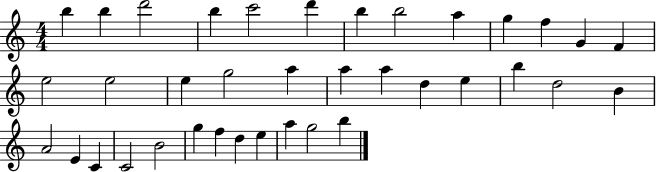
B5/q B5/q D6/h B5/q C6/h D6/q B5/q B5/h A5/q G5/q F5/q G4/q F4/q E5/h E5/h E5/q G5/h A5/q A5/q A5/q D5/q E5/q B5/q D5/h B4/q A4/h E4/q C4/q C4/h B4/h G5/q F5/q D5/q E5/q A5/q G5/h B5/q